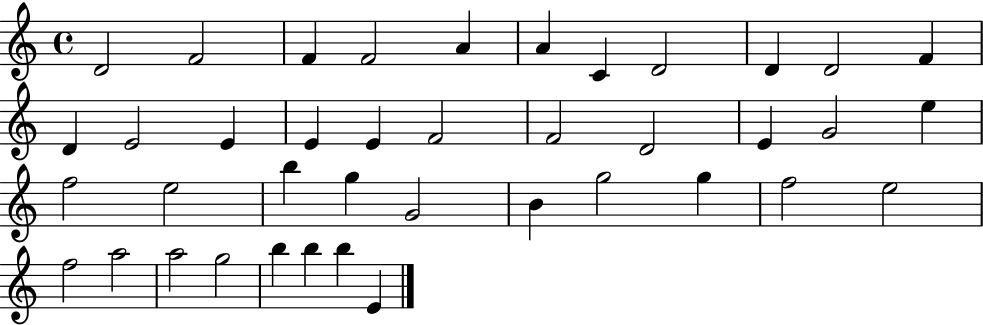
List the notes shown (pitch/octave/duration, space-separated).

D4/h F4/h F4/q F4/h A4/q A4/q C4/q D4/h D4/q D4/h F4/q D4/q E4/h E4/q E4/q E4/q F4/h F4/h D4/h E4/q G4/h E5/q F5/h E5/h B5/q G5/q G4/h B4/q G5/h G5/q F5/h E5/h F5/h A5/h A5/h G5/h B5/q B5/q B5/q E4/q